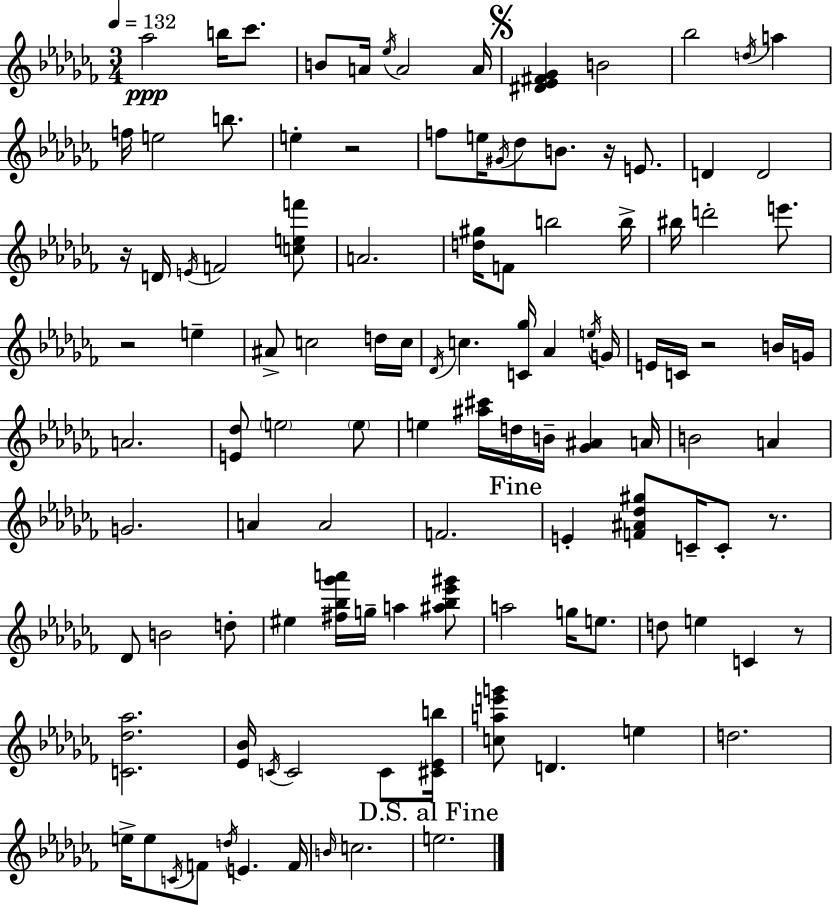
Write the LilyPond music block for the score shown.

{
  \clef treble
  \numericTimeSignature
  \time 3/4
  \key aes \minor
  \tempo 4 = 132
  aes''2\ppp b''16 ces'''8. | b'8 a'16 \acciaccatura { ees''16 } a'2 a'16 | \mark \markup { \musicglyph "scripts.segno" } <dis' ees' fis' ges'>4 b'2 | bes''2 \acciaccatura { d''16 } a''4 | \break f''16 e''2 b''8. | e''4-. r2 | f''8 e''16 \acciaccatura { gis'16 } des''8 b'8. r16 e'8. | d'4 d'2 | \break r16 d'16 \acciaccatura { e'16 } f'2 <c'' e'' f'''>8 | a'2. | <d'' gis''>16 f'8 b''2 b''16-> | bis''16 d'''2-. e'''8. | \break r2 e''4-- | ais'8-> c''2 d''16 c''16 | \acciaccatura { des'16 } c''4. <c' ges''>16 aes'4 \acciaccatura { e''16 } g'16 | e'16 c'16 r2 b'16 g'16 | \break a'2. | <e' des''>8 \parenthesize e''2 \parenthesize e''8 | e''4 <ais'' cis'''>16 d''16 b'16-- <ges' ais'>4 a'16 | b'2 a'4 | \break g'2. | a'4 a'2 | f'2. | \once \override Score.RehearsalMark.break-visibility = #begin-of-line-invisible \once \override Score.RehearsalMark.self-alignment-X = #RIGHT \mark "Fine" e'4-. <f' ais' des'' gis''>8 c'16-- c'8-. r8. | \break des'8 b'2 d''8-. | eis''4 <fis'' bes'' ges''' a'''>16 g''16-- a''4 <ais'' bes'' ees''' gis'''>8 | a''2 g''16 e''8. | d''8 e''4 c'4 r8 | \break <c' des'' aes''>2. | <ees' bes'>16 \acciaccatura { c'16 } c'2 c'8 <cis' ees' b''>16 | <c'' a'' e''' g'''>8 d'4. e''4 | d''2. | \break e''16-> e''8 \acciaccatura { c'16 } f'8 \acciaccatura { d''16 } e'4. f'16 | \grace { b'16 } c''2. | e''2. | \once \override Score.RehearsalMark.break-visibility = #begin-of-line-invisible \once \override Score.RehearsalMark.self-alignment-X = #RIGHT \mark "D.S. al Fine" \bar "|."
}